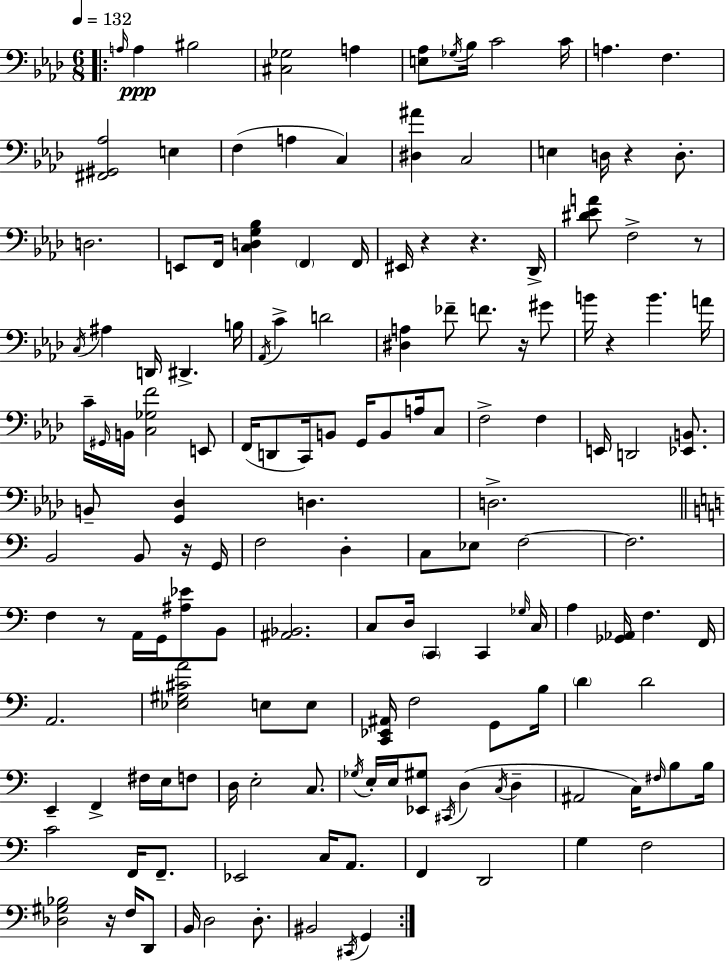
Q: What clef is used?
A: bass